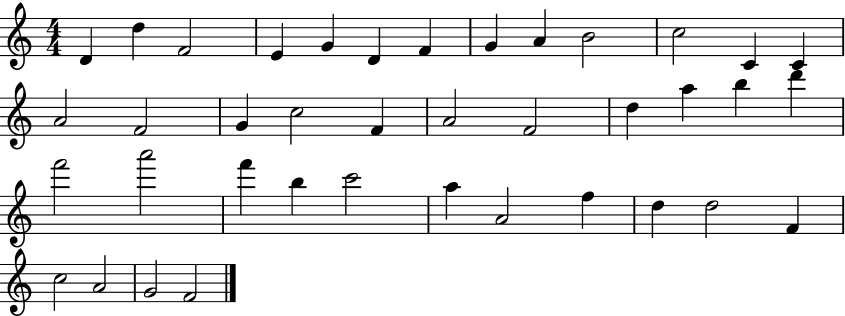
D4/q D5/q F4/h E4/q G4/q D4/q F4/q G4/q A4/q B4/h C5/h C4/q C4/q A4/h F4/h G4/q C5/h F4/q A4/h F4/h D5/q A5/q B5/q D6/q F6/h A6/h F6/q B5/q C6/h A5/q A4/h F5/q D5/q D5/h F4/q C5/h A4/h G4/h F4/h